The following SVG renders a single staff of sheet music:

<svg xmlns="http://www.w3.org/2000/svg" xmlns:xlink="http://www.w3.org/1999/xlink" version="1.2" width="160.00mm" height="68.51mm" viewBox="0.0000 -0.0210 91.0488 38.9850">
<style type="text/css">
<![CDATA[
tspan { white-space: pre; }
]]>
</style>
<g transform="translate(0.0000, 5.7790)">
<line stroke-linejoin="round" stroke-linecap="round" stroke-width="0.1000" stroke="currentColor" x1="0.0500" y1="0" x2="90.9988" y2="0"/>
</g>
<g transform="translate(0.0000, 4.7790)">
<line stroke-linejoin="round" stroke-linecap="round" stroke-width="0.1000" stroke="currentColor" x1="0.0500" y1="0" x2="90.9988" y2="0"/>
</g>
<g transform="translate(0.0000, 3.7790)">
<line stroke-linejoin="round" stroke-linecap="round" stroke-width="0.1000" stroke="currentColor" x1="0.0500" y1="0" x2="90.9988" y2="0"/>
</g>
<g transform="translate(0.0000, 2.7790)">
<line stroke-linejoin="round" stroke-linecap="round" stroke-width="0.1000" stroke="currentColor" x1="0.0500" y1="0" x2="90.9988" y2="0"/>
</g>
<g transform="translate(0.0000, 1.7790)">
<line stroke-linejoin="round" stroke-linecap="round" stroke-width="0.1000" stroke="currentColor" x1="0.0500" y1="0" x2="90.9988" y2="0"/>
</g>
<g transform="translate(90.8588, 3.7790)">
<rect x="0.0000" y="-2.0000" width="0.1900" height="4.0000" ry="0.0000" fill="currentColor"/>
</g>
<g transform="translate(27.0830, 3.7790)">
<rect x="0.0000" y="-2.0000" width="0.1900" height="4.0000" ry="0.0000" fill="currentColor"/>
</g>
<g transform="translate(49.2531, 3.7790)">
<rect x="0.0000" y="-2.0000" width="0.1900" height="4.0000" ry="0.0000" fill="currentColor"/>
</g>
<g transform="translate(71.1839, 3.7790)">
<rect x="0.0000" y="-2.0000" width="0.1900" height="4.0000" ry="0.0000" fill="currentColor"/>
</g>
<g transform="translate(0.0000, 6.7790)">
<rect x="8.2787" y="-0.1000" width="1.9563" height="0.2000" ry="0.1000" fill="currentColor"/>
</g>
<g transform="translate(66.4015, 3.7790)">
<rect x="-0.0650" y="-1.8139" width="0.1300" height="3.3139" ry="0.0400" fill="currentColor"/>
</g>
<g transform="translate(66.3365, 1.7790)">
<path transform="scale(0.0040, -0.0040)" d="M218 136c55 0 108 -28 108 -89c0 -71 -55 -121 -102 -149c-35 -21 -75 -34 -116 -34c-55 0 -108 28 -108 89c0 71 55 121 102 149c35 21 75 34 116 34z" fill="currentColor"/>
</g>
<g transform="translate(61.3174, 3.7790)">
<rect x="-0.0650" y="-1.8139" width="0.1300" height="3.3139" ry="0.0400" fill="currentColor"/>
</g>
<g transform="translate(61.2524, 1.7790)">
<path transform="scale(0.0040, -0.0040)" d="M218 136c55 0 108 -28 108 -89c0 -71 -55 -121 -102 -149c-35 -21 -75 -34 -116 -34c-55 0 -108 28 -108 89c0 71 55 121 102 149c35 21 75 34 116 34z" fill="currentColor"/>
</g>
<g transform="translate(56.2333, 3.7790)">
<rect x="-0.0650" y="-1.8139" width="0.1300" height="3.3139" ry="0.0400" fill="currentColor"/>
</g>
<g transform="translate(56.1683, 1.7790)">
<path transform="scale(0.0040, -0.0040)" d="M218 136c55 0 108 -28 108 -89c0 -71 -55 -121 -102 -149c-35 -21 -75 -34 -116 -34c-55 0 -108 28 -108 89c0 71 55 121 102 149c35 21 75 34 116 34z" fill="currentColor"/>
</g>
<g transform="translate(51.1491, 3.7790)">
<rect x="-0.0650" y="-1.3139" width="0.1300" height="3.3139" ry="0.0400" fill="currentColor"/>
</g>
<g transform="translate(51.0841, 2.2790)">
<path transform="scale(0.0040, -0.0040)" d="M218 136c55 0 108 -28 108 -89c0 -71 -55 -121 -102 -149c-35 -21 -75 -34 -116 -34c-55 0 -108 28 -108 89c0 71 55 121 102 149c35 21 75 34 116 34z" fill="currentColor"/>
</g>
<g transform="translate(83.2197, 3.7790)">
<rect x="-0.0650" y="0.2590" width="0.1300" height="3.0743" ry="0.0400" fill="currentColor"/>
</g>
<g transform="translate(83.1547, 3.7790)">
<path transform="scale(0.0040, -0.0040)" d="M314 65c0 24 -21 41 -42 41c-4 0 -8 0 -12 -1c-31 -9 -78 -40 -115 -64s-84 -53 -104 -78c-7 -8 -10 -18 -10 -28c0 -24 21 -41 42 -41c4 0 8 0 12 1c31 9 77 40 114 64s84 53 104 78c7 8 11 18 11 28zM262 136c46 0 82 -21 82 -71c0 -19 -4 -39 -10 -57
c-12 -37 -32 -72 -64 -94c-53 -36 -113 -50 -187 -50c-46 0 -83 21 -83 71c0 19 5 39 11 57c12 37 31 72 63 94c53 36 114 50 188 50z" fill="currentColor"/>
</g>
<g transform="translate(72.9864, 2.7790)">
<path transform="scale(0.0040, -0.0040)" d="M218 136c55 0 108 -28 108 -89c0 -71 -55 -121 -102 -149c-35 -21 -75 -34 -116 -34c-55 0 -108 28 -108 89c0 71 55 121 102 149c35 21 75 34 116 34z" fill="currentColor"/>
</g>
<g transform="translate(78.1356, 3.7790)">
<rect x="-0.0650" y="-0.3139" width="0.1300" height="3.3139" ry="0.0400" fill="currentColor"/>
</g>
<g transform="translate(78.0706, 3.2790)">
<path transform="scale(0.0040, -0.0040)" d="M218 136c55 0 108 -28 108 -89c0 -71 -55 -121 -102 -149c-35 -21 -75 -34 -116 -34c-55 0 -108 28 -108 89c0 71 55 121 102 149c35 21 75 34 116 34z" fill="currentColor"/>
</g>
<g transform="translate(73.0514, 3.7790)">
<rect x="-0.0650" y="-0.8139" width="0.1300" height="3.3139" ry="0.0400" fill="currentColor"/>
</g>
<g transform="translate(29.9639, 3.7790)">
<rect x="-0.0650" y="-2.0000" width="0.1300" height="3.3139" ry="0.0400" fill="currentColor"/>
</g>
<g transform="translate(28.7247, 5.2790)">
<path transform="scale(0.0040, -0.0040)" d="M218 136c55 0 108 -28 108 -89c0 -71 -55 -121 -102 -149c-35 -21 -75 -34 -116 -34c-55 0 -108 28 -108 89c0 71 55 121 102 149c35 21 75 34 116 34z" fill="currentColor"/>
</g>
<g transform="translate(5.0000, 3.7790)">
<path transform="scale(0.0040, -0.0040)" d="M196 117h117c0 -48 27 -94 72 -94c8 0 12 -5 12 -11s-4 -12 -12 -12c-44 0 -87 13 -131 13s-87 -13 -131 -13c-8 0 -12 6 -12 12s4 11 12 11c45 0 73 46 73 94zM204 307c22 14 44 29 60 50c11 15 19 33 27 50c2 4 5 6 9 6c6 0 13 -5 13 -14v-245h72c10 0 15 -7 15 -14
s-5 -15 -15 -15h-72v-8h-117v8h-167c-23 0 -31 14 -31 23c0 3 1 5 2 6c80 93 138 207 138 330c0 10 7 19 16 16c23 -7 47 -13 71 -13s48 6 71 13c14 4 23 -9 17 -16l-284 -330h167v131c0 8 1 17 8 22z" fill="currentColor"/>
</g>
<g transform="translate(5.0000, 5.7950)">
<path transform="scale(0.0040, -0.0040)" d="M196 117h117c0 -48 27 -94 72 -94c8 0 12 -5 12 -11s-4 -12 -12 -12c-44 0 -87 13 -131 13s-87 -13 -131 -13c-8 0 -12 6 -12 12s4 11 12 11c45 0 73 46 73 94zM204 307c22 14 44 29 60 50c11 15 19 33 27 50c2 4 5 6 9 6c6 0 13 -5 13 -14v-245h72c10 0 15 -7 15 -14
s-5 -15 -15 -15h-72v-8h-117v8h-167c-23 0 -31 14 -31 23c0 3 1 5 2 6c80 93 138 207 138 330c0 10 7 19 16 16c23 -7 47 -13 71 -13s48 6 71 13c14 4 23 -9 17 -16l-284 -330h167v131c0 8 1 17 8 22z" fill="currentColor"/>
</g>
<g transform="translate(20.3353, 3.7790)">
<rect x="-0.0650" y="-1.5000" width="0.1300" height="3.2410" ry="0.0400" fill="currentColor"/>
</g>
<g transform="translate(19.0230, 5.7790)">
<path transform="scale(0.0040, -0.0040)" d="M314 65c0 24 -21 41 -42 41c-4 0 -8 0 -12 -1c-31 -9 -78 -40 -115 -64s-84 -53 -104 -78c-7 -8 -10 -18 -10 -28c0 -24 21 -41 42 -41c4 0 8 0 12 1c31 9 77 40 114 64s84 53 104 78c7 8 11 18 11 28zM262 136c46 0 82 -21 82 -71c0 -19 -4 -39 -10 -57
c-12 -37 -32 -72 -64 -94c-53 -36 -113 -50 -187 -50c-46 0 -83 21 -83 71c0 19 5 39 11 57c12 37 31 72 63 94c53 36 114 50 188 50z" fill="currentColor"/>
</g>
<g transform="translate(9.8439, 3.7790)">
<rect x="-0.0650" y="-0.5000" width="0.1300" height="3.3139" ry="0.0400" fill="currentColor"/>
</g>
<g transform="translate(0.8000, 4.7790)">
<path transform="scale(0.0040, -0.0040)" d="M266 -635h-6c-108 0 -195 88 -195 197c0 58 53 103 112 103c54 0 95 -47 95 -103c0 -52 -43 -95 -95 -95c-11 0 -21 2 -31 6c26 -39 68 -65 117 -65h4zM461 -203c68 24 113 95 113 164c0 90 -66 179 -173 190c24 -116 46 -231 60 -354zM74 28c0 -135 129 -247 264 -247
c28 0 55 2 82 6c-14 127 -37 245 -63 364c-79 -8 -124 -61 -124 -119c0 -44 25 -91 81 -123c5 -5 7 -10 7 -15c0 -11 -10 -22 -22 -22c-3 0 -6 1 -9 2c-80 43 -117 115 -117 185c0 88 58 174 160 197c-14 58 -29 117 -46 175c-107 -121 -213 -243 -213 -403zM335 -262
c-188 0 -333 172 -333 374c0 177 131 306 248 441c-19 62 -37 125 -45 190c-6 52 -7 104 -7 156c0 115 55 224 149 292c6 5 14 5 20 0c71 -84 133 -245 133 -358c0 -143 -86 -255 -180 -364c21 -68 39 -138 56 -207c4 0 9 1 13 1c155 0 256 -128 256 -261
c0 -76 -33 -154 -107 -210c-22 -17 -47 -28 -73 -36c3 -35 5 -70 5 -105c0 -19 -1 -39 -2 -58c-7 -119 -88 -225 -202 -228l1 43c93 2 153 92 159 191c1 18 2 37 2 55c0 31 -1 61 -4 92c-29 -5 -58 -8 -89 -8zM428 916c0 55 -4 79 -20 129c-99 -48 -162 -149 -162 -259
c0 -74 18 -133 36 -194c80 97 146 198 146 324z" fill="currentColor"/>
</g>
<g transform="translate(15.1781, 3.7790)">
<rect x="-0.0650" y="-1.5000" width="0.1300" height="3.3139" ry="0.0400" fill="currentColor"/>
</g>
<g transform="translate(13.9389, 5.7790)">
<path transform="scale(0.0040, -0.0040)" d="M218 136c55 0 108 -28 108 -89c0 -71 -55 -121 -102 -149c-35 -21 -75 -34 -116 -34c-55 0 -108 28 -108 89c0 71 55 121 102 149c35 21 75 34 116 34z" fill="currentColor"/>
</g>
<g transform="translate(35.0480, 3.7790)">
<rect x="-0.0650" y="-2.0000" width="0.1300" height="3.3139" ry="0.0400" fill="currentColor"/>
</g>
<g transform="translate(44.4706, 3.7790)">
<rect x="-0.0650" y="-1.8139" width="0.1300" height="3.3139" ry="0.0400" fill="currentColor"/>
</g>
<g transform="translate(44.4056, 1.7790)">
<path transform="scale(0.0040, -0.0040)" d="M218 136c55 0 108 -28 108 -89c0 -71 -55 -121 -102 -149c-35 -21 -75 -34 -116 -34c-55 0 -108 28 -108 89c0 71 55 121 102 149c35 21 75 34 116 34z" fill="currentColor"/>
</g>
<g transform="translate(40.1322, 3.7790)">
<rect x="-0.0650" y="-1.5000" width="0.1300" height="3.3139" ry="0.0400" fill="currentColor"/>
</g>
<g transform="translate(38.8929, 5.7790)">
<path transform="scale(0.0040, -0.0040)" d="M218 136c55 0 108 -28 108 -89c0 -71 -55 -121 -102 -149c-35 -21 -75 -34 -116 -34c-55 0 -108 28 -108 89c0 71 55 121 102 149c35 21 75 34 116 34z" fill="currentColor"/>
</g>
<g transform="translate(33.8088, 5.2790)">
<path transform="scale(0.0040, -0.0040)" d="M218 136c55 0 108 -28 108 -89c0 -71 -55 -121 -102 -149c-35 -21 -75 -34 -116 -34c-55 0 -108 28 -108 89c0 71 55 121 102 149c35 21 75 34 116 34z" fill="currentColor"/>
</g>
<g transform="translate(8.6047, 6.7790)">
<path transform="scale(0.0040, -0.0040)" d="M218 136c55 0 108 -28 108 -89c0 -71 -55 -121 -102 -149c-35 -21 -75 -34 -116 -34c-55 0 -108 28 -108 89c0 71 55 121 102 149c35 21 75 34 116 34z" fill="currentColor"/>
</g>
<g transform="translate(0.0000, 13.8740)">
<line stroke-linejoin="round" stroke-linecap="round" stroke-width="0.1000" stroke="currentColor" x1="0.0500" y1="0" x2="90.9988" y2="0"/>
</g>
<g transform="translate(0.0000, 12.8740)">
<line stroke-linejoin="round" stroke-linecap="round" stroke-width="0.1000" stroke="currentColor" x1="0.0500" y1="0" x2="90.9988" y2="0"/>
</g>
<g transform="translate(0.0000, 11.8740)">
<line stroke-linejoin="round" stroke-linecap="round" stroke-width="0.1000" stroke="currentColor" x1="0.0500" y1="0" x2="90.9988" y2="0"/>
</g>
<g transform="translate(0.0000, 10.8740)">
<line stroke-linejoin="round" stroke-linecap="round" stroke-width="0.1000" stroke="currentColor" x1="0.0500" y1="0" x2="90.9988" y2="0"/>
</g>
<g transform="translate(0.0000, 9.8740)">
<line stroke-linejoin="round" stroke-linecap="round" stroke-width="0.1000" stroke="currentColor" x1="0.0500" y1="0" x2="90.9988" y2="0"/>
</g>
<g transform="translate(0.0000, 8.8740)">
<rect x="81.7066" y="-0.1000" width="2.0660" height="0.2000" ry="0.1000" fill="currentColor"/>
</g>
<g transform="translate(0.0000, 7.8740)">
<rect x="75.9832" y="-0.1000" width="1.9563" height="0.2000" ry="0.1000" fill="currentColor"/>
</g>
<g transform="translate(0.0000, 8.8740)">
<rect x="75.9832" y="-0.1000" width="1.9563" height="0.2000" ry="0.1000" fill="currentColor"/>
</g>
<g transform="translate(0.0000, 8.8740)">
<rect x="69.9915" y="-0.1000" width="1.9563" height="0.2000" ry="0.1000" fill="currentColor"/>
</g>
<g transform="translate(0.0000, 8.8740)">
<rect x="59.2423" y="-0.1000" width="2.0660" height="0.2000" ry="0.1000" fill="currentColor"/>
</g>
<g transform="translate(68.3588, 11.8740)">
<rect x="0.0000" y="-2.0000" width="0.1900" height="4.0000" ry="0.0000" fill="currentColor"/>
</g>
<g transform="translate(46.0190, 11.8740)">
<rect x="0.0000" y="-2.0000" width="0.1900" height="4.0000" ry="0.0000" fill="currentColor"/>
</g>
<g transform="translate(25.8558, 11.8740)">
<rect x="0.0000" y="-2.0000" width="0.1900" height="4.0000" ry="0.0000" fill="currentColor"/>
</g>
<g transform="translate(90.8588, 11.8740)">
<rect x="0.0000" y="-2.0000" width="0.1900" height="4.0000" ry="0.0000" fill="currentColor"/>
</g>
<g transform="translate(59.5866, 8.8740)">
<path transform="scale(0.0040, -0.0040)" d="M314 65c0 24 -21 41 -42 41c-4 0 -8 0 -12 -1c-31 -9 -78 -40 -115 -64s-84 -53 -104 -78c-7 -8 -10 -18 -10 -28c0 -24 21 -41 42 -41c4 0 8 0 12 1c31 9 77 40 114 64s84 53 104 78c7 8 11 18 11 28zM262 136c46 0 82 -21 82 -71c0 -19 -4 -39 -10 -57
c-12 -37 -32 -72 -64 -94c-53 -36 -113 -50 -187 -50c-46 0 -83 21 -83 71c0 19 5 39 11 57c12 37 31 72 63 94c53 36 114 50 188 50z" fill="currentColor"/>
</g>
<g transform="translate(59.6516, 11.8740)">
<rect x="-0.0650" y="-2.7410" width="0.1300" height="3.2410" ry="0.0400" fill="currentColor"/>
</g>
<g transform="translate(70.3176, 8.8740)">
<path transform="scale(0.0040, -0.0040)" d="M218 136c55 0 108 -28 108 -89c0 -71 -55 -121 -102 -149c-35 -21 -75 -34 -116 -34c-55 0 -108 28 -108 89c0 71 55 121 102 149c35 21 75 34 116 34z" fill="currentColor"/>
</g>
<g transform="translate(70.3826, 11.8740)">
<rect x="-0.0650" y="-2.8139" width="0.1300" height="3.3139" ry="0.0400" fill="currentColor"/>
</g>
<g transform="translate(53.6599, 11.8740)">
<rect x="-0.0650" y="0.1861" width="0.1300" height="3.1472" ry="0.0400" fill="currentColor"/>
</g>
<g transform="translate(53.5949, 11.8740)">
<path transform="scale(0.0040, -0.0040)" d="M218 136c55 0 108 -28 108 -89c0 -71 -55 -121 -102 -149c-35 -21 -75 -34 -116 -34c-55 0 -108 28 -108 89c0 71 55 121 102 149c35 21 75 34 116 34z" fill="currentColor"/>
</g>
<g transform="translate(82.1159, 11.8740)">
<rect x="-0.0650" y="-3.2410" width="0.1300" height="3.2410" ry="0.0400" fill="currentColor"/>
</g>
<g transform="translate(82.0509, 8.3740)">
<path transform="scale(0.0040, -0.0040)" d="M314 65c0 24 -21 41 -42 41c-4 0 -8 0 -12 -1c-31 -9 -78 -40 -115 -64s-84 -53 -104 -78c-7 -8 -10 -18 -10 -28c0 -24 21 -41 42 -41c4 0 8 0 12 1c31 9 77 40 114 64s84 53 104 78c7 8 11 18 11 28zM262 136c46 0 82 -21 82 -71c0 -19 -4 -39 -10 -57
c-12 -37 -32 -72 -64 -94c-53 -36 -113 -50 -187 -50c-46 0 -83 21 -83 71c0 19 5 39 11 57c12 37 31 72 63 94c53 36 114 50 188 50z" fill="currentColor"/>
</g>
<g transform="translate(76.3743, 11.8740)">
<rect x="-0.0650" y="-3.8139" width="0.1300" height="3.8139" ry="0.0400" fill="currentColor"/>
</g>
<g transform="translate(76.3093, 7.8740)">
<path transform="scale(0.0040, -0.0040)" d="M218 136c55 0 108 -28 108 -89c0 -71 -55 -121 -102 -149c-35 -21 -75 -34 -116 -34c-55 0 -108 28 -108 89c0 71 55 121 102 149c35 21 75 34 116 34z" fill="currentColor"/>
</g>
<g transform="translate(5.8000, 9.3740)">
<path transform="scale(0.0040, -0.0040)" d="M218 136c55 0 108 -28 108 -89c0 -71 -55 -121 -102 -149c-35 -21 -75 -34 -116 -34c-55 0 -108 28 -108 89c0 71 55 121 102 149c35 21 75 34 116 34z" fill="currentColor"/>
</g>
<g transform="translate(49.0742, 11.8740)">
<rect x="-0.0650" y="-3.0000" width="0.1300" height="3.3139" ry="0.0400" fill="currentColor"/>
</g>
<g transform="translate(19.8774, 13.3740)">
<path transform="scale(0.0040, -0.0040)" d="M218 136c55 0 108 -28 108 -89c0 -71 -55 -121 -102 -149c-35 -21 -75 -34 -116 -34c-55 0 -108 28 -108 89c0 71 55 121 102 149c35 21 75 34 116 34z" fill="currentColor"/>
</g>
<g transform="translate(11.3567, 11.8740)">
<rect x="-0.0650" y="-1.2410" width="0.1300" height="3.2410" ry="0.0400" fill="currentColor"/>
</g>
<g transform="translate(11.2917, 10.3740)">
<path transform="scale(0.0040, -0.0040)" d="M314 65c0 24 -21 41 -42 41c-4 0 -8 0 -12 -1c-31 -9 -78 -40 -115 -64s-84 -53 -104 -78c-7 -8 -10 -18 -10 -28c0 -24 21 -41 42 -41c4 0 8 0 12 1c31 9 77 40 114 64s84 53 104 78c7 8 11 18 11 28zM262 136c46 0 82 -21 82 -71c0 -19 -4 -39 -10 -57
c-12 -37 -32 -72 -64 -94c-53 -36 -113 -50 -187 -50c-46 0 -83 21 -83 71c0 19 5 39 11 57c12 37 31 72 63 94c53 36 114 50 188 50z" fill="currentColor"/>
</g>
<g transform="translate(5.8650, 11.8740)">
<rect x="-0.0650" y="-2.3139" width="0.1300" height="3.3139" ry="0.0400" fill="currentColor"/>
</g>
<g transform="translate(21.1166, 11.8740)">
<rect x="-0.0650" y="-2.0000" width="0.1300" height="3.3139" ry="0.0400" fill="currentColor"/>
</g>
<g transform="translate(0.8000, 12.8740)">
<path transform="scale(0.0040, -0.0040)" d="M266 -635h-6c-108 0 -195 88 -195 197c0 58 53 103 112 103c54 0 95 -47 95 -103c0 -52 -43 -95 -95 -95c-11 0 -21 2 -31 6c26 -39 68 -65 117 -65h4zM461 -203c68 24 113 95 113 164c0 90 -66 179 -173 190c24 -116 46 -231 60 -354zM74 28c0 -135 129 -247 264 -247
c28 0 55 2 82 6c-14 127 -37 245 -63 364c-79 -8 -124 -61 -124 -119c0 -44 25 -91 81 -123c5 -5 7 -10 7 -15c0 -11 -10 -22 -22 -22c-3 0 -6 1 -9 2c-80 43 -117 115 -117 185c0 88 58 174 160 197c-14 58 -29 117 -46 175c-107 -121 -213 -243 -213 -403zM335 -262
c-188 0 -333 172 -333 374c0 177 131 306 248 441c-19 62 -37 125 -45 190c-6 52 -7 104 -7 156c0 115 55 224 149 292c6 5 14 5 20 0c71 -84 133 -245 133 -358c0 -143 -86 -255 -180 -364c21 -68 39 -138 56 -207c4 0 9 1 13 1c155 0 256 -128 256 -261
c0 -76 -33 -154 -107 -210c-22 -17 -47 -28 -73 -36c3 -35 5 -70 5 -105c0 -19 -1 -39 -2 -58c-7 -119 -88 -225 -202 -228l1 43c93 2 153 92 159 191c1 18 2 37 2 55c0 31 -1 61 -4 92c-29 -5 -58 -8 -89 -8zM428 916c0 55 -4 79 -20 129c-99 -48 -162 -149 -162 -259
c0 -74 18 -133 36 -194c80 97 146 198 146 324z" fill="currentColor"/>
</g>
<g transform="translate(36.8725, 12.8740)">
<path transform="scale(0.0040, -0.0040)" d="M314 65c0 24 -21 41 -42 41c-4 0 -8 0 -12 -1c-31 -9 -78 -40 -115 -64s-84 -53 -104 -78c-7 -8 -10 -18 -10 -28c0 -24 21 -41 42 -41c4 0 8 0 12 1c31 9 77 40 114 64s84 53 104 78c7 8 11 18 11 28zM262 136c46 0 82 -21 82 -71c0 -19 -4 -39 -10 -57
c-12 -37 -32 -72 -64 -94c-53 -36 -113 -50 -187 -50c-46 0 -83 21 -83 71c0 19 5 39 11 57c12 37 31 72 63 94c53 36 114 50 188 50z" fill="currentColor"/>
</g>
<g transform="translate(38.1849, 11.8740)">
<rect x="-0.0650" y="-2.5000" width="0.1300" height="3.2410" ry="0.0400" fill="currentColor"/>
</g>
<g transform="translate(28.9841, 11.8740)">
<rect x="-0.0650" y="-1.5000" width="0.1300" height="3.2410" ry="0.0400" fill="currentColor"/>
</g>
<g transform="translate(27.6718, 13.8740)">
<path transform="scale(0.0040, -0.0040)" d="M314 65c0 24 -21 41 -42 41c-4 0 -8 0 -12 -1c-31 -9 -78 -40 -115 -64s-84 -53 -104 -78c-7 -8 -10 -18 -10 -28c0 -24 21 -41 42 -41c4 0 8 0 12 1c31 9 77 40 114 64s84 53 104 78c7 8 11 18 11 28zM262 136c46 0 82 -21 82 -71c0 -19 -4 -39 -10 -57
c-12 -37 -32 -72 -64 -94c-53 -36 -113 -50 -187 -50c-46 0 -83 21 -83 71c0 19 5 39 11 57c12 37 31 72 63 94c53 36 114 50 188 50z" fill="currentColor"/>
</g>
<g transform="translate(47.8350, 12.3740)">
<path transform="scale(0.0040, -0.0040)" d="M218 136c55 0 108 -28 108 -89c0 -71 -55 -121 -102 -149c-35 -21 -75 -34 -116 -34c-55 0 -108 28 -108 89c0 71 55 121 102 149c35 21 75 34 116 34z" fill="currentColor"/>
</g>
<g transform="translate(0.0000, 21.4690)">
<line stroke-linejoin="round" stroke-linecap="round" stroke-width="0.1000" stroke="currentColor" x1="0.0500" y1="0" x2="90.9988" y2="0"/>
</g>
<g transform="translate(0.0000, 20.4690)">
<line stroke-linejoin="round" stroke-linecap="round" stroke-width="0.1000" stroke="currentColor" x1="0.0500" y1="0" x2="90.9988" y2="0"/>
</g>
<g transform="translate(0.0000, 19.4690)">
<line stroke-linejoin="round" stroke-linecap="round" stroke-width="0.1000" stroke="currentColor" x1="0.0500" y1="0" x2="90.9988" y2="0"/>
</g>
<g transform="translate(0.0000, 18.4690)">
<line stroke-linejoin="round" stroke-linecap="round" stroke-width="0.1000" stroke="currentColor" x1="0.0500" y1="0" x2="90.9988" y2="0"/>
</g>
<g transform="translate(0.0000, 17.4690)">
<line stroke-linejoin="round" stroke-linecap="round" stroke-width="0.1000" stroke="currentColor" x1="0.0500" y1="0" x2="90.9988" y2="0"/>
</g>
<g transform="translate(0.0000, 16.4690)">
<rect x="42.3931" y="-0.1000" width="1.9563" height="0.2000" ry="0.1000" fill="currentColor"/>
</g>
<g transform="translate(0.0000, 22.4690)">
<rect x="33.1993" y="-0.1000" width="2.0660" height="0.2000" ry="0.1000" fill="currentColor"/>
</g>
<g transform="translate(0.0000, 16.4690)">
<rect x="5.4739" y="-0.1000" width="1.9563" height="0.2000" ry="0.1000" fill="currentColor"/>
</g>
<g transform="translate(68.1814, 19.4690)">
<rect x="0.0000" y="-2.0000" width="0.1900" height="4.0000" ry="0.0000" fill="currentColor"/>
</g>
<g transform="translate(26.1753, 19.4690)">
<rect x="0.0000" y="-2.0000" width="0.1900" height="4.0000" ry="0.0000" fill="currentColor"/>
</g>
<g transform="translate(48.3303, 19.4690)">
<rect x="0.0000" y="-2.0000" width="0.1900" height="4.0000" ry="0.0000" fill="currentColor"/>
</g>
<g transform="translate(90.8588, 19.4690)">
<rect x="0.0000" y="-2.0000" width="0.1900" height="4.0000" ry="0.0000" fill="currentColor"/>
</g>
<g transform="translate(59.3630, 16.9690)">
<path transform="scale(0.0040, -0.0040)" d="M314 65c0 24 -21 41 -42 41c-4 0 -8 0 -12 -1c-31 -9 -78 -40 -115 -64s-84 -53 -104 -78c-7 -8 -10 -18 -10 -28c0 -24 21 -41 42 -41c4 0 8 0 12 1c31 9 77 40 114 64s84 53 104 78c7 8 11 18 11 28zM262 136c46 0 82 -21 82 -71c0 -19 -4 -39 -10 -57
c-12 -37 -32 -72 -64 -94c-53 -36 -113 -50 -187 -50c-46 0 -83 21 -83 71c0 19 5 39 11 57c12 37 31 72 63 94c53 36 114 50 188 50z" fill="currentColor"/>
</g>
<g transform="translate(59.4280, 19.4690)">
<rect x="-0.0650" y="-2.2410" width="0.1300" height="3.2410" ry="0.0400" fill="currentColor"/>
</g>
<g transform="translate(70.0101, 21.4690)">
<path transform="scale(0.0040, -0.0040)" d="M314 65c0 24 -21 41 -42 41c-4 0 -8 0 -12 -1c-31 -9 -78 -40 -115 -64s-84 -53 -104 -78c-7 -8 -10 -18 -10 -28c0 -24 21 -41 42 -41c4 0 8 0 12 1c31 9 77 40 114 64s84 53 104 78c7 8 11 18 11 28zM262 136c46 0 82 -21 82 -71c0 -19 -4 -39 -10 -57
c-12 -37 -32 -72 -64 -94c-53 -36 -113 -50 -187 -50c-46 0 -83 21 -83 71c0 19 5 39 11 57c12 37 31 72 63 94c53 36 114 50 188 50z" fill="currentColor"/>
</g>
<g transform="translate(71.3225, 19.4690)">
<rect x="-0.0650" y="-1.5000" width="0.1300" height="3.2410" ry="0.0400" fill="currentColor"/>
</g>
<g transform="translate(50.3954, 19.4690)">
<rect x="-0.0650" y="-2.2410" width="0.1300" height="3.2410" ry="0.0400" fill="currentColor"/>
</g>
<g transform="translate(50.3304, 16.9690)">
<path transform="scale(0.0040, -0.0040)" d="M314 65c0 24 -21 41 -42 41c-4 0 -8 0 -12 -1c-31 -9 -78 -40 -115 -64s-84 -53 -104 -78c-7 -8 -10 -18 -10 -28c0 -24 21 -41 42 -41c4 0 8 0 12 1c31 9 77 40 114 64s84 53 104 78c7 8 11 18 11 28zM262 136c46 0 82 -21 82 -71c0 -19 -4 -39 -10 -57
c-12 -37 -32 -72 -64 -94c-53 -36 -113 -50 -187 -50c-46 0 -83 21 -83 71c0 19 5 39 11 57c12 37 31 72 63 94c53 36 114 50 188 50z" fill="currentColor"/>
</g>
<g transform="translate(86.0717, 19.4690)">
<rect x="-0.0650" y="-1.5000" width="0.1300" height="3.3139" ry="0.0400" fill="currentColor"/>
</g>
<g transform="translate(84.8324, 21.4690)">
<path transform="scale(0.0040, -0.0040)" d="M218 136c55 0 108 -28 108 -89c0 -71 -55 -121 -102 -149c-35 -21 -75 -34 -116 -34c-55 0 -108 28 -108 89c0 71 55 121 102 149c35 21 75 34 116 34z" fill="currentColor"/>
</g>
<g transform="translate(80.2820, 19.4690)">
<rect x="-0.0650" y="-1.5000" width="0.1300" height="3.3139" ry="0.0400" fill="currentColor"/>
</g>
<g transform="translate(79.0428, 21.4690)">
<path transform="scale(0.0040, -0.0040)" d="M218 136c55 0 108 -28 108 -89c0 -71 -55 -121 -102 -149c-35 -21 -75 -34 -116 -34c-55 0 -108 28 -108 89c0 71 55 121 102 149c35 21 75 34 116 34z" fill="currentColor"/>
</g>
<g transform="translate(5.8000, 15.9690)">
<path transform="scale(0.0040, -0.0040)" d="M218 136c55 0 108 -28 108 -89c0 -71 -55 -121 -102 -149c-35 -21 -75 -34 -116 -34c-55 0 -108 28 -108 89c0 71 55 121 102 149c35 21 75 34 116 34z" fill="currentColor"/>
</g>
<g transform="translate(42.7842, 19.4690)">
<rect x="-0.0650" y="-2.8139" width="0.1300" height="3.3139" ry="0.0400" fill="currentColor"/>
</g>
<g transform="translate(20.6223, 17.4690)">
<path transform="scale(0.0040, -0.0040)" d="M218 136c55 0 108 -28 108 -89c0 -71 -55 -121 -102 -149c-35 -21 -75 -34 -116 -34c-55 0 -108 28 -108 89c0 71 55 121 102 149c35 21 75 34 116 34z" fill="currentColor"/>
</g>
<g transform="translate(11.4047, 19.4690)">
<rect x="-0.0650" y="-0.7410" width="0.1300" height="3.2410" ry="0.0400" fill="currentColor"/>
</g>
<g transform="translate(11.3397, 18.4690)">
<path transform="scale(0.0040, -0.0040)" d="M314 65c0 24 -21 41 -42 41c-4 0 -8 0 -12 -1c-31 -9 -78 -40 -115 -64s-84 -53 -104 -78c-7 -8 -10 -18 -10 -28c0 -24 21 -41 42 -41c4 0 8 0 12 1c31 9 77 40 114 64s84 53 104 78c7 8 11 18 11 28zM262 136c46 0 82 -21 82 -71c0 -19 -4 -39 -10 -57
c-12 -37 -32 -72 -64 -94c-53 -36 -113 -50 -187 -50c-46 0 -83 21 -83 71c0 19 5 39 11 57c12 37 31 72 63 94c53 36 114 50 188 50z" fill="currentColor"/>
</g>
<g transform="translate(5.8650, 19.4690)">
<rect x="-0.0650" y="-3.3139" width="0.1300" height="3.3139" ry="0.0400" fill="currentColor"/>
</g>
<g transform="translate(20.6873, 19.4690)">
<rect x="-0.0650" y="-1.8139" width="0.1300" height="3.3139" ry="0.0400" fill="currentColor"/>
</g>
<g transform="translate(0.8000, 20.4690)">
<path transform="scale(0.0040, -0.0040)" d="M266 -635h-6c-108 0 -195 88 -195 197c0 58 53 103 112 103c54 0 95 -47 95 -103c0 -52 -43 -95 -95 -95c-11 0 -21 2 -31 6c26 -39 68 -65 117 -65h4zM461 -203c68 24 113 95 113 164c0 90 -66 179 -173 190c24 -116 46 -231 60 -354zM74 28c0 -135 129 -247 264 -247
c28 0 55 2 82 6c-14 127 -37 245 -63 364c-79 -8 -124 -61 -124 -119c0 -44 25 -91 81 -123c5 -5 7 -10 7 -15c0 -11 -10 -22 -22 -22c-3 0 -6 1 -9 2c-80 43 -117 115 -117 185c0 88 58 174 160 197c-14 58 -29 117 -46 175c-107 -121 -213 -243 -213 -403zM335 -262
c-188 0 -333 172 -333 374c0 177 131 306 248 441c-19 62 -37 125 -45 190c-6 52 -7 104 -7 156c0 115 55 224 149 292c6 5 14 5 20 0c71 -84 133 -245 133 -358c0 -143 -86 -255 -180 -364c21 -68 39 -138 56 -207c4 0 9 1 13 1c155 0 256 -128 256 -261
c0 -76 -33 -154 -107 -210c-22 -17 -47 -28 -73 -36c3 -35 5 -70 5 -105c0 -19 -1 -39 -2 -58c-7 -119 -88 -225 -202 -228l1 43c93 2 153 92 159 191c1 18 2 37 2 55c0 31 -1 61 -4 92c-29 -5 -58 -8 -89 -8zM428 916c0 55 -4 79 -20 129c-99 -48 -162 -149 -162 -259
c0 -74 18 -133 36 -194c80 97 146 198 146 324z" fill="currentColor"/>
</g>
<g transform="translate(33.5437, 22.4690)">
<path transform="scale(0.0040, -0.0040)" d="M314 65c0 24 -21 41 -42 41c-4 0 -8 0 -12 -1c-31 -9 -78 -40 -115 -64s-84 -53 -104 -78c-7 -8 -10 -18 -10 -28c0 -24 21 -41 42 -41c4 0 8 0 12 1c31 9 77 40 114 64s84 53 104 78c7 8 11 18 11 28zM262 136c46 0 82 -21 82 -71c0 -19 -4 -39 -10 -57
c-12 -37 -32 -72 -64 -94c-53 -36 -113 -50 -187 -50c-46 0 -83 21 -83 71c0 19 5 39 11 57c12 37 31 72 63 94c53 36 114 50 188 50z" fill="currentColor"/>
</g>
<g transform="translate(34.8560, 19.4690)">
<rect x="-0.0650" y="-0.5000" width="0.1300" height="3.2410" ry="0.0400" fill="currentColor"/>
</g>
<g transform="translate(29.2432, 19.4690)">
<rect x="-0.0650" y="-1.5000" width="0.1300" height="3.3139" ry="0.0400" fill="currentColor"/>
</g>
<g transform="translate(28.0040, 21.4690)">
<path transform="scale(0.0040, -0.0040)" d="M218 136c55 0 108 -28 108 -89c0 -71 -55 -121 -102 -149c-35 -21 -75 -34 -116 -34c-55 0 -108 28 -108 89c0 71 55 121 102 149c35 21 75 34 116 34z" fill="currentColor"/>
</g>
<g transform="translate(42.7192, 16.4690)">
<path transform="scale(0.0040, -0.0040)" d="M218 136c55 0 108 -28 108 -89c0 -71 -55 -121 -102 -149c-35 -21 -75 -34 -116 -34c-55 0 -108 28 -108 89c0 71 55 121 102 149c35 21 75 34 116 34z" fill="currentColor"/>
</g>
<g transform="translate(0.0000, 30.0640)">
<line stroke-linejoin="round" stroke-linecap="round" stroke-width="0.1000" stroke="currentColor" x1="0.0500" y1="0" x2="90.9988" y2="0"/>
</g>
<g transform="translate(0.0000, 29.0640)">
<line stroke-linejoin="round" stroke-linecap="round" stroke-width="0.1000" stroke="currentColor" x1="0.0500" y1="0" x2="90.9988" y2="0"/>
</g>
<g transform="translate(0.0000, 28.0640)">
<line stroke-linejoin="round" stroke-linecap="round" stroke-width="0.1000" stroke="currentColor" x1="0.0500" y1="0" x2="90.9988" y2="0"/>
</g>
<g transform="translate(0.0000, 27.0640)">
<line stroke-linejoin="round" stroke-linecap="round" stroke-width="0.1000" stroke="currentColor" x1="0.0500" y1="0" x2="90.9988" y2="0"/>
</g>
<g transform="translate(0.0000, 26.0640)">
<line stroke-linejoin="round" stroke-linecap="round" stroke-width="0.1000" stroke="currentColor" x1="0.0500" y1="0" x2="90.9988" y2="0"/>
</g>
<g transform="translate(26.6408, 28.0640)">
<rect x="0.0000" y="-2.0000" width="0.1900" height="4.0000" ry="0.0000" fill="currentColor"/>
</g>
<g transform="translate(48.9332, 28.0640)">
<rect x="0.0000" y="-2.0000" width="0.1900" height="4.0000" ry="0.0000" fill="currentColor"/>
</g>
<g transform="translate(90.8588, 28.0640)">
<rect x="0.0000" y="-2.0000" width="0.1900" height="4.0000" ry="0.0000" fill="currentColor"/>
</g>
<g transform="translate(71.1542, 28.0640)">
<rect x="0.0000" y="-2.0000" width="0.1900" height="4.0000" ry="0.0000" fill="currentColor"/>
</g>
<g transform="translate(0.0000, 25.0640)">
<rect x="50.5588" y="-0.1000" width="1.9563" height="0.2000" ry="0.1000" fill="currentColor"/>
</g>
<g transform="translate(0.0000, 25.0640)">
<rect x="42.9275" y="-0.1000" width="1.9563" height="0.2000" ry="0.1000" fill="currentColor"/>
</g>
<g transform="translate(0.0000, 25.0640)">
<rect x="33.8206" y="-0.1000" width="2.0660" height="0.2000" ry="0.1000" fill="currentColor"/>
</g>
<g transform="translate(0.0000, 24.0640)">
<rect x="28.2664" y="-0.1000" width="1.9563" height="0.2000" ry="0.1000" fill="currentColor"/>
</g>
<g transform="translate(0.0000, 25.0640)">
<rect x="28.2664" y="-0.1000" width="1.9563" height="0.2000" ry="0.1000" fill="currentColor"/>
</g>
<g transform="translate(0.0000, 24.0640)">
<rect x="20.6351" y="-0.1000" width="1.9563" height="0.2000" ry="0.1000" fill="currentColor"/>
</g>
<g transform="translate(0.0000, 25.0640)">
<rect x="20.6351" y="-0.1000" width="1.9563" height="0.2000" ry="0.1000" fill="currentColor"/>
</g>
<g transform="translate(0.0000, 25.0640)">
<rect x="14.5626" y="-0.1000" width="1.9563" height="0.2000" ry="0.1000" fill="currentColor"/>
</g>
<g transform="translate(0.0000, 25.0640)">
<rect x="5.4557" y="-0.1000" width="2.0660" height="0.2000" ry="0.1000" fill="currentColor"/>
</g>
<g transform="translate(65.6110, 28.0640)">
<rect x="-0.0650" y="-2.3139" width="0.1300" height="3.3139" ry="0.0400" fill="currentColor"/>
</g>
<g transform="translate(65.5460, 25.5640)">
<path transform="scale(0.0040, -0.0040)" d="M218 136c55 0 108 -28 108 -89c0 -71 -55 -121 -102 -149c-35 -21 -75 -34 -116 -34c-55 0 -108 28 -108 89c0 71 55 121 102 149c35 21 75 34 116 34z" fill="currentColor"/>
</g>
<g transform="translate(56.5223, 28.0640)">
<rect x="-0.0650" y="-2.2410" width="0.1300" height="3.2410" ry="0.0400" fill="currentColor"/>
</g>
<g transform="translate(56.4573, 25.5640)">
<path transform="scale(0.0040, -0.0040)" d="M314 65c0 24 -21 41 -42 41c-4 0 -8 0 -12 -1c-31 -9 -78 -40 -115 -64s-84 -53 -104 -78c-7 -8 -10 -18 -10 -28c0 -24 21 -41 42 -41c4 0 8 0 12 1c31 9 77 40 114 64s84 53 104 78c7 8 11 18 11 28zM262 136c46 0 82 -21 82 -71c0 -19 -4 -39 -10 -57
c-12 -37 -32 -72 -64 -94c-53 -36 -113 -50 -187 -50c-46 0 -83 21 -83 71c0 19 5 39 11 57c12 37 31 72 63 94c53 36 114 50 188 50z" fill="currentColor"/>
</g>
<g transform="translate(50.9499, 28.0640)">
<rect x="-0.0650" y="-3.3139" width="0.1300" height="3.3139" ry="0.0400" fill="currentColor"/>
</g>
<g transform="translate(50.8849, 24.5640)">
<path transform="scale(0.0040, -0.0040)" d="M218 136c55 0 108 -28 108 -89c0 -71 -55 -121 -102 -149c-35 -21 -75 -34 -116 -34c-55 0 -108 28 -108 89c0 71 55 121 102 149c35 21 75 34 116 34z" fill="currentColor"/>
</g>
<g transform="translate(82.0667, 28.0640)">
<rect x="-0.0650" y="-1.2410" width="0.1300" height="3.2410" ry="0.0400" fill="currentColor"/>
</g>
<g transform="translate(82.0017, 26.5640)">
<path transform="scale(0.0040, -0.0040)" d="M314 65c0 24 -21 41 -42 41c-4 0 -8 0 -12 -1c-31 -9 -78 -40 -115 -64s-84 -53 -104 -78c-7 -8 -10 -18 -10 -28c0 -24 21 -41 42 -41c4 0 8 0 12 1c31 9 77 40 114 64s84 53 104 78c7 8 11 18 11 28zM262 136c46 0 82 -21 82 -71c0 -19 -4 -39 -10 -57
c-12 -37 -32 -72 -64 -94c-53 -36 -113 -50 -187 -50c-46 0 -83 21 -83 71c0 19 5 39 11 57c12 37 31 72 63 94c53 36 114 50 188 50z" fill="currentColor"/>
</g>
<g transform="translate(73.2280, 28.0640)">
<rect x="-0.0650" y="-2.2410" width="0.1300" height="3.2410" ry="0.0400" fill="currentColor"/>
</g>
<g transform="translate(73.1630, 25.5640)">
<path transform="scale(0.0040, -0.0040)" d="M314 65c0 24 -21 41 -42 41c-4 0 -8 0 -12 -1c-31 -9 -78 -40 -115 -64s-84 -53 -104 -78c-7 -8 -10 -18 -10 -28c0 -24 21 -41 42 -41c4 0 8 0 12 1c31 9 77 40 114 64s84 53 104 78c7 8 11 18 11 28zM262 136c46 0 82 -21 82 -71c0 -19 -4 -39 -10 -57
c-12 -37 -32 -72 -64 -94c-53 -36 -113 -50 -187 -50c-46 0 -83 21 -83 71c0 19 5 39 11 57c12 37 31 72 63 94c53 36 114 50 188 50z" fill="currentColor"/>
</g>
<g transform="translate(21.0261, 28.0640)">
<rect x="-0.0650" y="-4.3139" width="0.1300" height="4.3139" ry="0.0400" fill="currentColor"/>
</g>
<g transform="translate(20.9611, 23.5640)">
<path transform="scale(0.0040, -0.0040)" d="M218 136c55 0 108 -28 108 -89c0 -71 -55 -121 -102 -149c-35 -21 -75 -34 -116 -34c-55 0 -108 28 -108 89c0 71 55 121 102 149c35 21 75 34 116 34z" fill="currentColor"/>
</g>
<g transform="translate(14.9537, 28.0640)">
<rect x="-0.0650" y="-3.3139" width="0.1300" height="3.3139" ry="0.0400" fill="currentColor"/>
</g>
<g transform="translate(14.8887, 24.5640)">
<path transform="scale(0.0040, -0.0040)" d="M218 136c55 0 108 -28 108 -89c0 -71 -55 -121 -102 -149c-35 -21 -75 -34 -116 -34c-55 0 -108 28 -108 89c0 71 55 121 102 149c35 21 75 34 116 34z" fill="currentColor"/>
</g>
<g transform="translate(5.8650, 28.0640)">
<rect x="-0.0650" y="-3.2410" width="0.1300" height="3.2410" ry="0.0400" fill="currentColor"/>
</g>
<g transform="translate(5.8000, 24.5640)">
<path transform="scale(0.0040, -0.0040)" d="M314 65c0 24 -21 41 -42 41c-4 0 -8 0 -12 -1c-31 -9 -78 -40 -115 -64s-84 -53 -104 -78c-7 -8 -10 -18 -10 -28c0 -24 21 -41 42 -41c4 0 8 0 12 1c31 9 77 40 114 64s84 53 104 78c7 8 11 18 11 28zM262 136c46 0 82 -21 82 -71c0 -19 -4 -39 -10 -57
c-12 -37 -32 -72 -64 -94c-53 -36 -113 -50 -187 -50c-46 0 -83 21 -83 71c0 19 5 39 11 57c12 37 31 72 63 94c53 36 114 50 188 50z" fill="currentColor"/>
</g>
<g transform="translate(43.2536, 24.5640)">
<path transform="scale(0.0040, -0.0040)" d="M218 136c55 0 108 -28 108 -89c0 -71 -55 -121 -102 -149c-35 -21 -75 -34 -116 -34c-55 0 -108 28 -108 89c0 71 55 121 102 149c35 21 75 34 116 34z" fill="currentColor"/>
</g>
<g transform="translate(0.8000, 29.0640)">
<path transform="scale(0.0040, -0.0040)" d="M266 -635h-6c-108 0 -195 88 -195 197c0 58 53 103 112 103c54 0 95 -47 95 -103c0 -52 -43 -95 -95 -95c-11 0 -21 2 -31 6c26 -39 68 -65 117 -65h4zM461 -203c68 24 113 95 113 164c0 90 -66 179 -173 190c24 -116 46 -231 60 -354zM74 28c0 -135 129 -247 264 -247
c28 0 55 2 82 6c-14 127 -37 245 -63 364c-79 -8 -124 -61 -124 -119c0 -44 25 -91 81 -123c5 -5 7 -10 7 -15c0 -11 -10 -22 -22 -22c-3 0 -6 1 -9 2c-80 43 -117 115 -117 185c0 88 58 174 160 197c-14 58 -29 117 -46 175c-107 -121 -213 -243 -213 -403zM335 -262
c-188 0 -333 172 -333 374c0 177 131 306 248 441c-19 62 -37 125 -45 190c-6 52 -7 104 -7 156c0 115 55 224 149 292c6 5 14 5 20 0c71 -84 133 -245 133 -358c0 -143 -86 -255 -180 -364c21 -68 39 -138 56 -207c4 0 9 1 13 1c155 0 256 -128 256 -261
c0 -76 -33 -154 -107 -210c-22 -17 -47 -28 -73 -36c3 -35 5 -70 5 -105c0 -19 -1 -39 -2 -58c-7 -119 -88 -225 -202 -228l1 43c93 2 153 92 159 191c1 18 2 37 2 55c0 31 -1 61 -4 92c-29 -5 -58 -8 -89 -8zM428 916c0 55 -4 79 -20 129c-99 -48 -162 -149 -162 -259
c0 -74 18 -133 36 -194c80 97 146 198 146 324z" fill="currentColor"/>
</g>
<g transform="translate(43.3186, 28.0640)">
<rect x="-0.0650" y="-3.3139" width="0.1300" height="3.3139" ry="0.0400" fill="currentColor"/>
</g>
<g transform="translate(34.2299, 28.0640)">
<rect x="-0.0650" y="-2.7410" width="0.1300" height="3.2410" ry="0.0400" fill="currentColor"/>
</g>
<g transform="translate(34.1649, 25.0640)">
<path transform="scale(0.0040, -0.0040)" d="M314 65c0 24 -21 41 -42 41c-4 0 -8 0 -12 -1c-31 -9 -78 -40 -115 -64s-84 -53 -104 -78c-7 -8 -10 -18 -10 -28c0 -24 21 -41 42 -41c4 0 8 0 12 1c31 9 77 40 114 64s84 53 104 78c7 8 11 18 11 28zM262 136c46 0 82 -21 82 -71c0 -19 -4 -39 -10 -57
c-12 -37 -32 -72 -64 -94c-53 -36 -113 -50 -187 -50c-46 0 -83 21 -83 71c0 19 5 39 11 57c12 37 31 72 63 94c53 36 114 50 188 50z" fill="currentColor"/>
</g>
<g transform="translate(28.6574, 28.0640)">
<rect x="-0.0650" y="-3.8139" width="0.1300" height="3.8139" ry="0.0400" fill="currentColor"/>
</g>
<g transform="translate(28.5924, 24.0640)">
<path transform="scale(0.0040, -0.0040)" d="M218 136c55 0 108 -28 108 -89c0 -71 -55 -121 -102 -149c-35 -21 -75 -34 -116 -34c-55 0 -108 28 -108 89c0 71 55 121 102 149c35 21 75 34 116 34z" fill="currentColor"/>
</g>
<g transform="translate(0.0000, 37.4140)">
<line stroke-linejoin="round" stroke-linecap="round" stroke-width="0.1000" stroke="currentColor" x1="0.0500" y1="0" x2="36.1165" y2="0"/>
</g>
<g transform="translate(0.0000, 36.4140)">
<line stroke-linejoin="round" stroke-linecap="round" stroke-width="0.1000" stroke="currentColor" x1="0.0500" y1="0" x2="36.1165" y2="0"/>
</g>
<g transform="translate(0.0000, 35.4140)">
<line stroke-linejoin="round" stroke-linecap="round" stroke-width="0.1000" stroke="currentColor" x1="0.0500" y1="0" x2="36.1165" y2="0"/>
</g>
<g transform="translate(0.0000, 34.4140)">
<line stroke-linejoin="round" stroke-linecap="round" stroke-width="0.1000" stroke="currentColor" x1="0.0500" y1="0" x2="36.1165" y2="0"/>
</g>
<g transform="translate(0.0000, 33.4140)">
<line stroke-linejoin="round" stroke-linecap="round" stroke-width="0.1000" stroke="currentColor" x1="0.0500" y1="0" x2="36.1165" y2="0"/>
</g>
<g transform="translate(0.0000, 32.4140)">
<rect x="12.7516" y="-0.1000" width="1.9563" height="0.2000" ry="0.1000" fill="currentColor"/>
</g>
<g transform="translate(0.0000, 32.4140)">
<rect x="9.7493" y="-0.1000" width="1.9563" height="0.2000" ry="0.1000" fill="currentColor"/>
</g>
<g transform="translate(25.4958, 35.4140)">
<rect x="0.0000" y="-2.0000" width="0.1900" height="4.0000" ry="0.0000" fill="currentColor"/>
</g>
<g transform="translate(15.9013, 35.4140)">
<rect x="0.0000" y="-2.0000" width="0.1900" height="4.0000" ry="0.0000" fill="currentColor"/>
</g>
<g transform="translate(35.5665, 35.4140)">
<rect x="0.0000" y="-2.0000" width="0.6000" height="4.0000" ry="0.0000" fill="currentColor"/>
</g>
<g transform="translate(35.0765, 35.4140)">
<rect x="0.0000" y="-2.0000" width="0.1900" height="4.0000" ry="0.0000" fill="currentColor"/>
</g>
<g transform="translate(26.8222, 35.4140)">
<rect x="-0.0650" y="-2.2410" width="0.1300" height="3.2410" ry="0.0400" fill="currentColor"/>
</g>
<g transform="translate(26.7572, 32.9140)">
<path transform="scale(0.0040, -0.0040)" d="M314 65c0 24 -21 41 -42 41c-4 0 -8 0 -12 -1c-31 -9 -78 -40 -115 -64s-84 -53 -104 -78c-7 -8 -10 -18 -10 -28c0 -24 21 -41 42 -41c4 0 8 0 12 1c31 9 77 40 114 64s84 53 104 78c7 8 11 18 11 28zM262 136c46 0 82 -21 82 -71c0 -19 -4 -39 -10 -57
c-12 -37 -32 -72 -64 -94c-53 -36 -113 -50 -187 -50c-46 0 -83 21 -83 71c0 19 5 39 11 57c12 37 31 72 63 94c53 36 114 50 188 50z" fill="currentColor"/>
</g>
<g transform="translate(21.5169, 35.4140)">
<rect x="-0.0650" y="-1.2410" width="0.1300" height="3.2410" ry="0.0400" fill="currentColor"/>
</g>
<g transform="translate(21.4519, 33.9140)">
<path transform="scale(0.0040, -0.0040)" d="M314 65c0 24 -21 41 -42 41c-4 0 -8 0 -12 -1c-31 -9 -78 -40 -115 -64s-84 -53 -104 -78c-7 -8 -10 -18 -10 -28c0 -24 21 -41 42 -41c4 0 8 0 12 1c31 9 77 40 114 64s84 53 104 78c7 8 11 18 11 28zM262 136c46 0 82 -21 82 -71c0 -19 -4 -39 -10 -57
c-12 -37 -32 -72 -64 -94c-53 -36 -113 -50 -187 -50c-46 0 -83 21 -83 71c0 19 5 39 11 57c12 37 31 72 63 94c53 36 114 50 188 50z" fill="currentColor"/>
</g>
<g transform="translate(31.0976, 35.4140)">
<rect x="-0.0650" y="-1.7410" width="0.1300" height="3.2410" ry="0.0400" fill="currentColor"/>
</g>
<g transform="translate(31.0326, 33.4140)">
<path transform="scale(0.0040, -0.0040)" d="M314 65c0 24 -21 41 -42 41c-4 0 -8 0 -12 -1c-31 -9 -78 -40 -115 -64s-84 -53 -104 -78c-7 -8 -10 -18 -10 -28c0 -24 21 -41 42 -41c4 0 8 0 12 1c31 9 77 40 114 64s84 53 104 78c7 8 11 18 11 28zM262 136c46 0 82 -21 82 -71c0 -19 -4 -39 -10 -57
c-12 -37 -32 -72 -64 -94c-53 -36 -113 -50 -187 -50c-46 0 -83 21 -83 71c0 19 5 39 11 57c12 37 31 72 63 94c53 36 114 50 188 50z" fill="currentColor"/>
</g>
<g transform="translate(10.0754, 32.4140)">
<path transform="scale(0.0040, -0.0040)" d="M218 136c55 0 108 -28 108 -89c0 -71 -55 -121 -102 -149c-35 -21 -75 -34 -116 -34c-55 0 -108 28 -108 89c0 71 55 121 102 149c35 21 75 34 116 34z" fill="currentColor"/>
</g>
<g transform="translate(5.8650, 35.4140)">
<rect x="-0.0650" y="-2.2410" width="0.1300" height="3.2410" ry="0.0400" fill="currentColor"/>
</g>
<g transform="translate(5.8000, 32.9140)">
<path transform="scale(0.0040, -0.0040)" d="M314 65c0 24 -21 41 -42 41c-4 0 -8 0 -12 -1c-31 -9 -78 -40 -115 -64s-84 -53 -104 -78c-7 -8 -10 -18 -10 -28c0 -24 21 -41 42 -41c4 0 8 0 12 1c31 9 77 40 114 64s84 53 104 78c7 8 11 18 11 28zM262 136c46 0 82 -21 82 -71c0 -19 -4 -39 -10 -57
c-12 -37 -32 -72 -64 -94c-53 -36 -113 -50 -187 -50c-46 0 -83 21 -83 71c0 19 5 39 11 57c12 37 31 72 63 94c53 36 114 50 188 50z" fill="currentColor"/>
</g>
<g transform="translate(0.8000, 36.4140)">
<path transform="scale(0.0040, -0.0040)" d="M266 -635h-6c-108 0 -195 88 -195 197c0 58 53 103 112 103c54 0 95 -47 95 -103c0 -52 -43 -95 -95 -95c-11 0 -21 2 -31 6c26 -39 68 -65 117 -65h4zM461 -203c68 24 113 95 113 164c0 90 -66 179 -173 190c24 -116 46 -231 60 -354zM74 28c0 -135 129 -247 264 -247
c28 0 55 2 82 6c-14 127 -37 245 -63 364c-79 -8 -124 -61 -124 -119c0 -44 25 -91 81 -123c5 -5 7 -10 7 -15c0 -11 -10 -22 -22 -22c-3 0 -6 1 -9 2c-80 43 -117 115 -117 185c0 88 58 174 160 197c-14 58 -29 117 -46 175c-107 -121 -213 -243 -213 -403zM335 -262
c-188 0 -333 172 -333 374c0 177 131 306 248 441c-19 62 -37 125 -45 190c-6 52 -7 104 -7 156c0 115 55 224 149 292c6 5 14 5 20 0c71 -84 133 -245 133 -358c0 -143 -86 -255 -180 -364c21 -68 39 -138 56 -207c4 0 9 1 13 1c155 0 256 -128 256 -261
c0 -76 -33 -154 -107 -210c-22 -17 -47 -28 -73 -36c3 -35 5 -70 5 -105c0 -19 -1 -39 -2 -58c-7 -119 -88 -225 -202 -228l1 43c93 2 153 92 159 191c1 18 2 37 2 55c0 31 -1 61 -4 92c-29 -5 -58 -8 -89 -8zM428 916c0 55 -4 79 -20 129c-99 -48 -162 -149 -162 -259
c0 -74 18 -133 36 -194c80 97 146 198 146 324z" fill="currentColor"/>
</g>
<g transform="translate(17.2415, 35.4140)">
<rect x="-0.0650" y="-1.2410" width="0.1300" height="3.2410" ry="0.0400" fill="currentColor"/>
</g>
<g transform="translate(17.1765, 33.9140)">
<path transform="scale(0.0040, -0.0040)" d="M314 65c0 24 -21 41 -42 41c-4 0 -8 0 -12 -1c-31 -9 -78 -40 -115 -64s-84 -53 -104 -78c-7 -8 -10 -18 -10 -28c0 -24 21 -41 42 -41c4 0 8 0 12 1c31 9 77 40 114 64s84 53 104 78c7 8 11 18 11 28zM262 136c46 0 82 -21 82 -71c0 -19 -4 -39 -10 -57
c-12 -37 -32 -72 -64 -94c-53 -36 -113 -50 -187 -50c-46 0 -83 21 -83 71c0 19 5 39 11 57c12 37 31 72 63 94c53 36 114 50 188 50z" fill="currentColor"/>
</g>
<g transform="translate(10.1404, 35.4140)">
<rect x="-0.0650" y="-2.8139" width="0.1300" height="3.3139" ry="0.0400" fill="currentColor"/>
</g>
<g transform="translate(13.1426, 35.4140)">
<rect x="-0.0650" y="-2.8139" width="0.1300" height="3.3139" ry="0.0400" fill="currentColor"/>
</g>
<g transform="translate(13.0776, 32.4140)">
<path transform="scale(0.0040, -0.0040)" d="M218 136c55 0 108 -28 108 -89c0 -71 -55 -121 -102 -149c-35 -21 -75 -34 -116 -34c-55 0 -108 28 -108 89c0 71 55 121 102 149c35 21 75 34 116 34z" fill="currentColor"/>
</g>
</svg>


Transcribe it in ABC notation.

X:1
T:
M:4/4
L:1/8
K:C
C2 E2 E4 | F2 F2 E2 f2 | e2 f2 f2 f2 | d2 c2 B4 |
g2 e4 F2 | E4 G4 | A2 B2 a4 | a2 c'2 b4 |
b2 d4 f2 | E2 C4 a2 | g4 g4 | E4 E2 E2 |
b4 b2 d'2 | c'2 a4 b2 | b2 g4 g2 | g4 e4 |
g4 a2 a2 | e4 e4 | g4 f4 |]